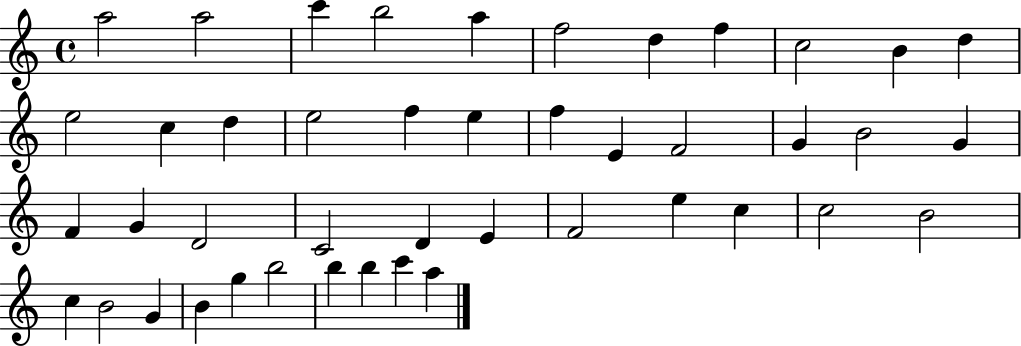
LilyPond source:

{
  \clef treble
  \time 4/4
  \defaultTimeSignature
  \key c \major
  a''2 a''2 | c'''4 b''2 a''4 | f''2 d''4 f''4 | c''2 b'4 d''4 | \break e''2 c''4 d''4 | e''2 f''4 e''4 | f''4 e'4 f'2 | g'4 b'2 g'4 | \break f'4 g'4 d'2 | c'2 d'4 e'4 | f'2 e''4 c''4 | c''2 b'2 | \break c''4 b'2 g'4 | b'4 g''4 b''2 | b''4 b''4 c'''4 a''4 | \bar "|."
}